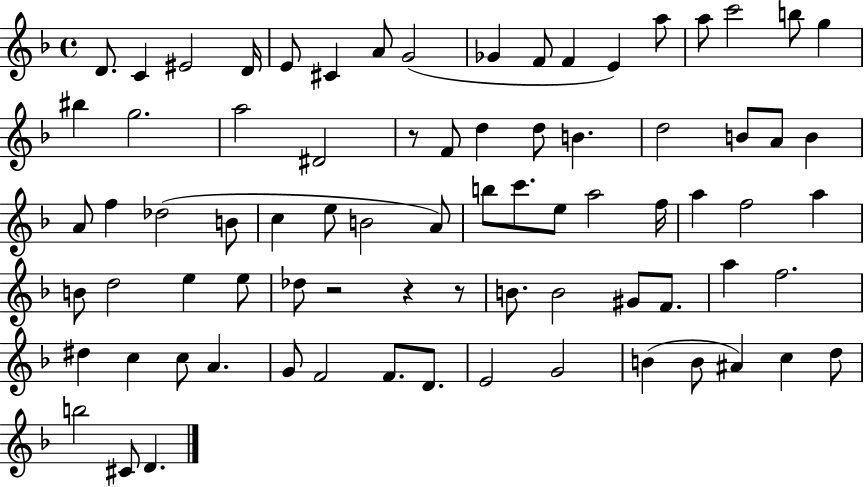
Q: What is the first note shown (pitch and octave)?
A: D4